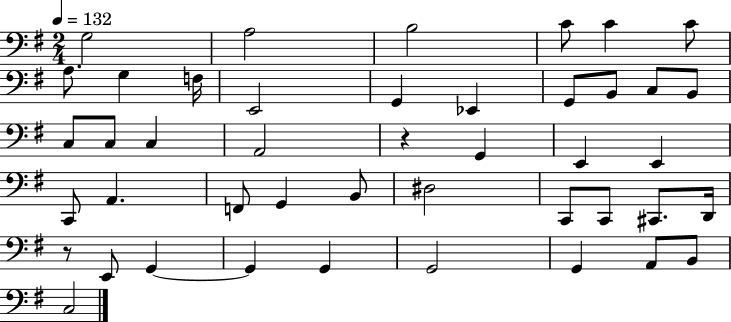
{
  \clef bass
  \numericTimeSignature
  \time 2/4
  \key g \major
  \tempo 4 = 132
  g2 | a2 | b2 | c'8 c'4 c'8 | \break a8. g4 f16 | e,2 | g,4 ees,4 | g,8 b,8 c8 b,8 | \break c8 c8 c4 | a,2 | r4 g,4 | e,4 e,4 | \break c,8 a,4. | f,8 g,4 b,8 | dis2 | c,8 c,8 cis,8. d,16 | \break r8 e,8 g,4~ | g,4 g,4 | g,2 | g,4 a,8 b,8 | \break c2 | \bar "|."
}